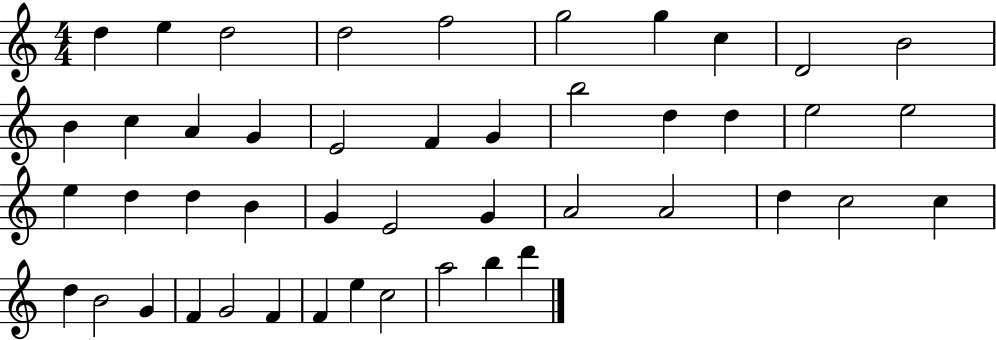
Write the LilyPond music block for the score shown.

{
  \clef treble
  \numericTimeSignature
  \time 4/4
  \key c \major
  d''4 e''4 d''2 | d''2 f''2 | g''2 g''4 c''4 | d'2 b'2 | \break b'4 c''4 a'4 g'4 | e'2 f'4 g'4 | b''2 d''4 d''4 | e''2 e''2 | \break e''4 d''4 d''4 b'4 | g'4 e'2 g'4 | a'2 a'2 | d''4 c''2 c''4 | \break d''4 b'2 g'4 | f'4 g'2 f'4 | f'4 e''4 c''2 | a''2 b''4 d'''4 | \break \bar "|."
}